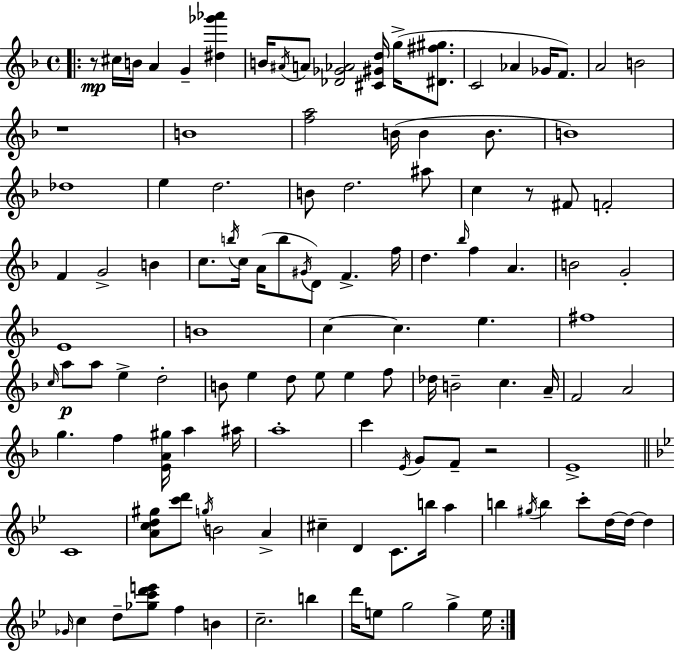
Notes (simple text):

R/e C#5/s B4/s A4/q G4/q [D#5,Gb6,Ab6]/q B4/s {A#4/s} A4/e [Db4,Gb4,Ab4]/h [C#4,G#4,D5]/s G5/s [D#4,F#5,G#5]/e. C4/h Ab4/q Gb4/s F4/e. A4/h B4/h R/w B4/w [F5,A5]/h B4/s B4/q B4/e. B4/w Db5/w E5/q D5/h. B4/e D5/h. A#5/e C5/q R/e F#4/e F4/h F4/q G4/h B4/q C5/e. {B5/s} C5/s A4/s B5/e {G#4/s} D4/e F4/q. F5/s D5/q. {Bb5/s} F5/q A4/q. B4/h G4/h E4/w B4/w C5/q C5/q. E5/q. F#5/w {C5/s} A5/e A5/e E5/q D5/h B4/e E5/q D5/e E5/e E5/q F5/e Db5/s B4/h C5/q. A4/s F4/h A4/h G5/q. F5/q [E4,A4,G#5]/s A5/q A#5/s A5/w C6/q {E4/s} G4/e F4/e R/h E4/w C4/w [A4,C5,D5,G#5]/e [C6,D6]/e {G5/s} B4/h A4/q C#5/q D4/q C4/e. B5/s A5/q B5/q {G#5/s} B5/q C6/e D5/s D5/s D5/q {Gb4/s} C5/q D5/e [Gb5,C6,D6,E6]/e F5/q B4/q C5/h. B5/q D6/s E5/e G5/h G5/q E5/s